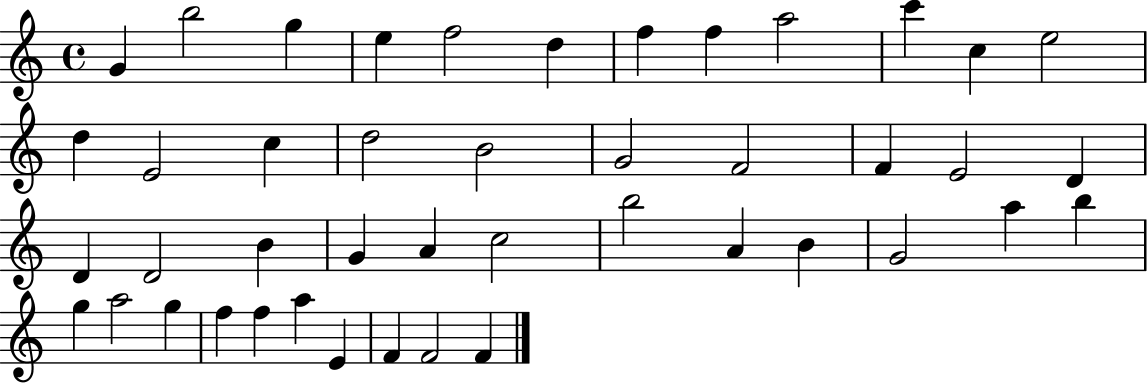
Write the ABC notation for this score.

X:1
T:
M:C
L:1/8
K:C
G2 b4 g2 | e2 f4 d2 | f2 f2 a4 | c'2 c2 e4 |
d2 E4 c2 | d4 B4 | G4 F4 | F2 E4 D2 |
D2 D4 B2 | G2 A2 c4 | b4 A2 B2 | G4 a2 b2 |
g2 a4 g2 | f2 f2 a2 E2 | F2 F4 F2 |]